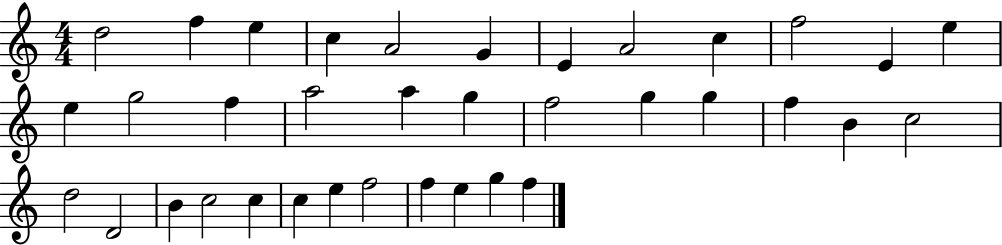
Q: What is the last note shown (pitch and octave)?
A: F5